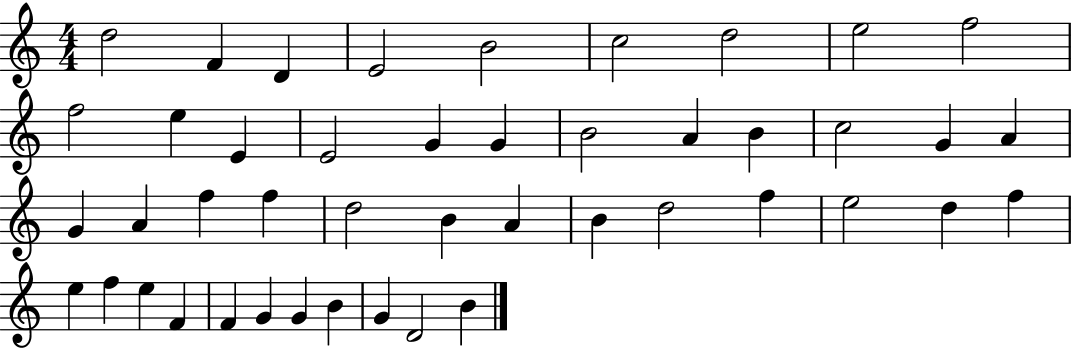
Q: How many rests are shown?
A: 0